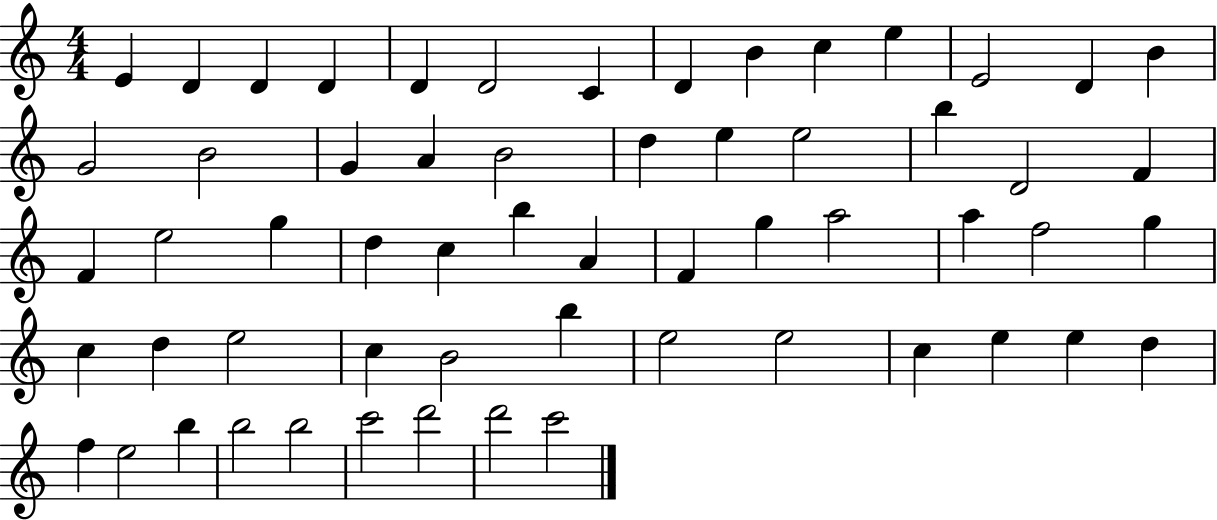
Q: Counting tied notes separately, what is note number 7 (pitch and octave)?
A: C4